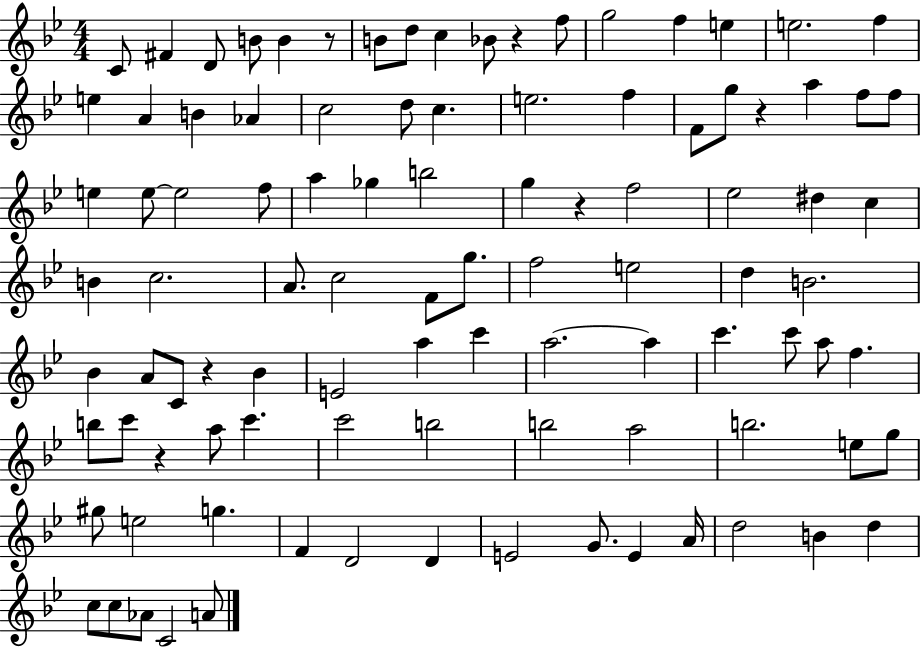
{
  \clef treble
  \numericTimeSignature
  \time 4/4
  \key bes \major
  c'8 fis'4 d'8 b'8 b'4 r8 | b'8 d''8 c''4 bes'8 r4 f''8 | g''2 f''4 e''4 | e''2. f''4 | \break e''4 a'4 b'4 aes'4 | c''2 d''8 c''4. | e''2. f''4 | f'8 g''8 r4 a''4 f''8 f''8 | \break e''4 e''8~ e''2 f''8 | a''4 ges''4 b''2 | g''4 r4 f''2 | ees''2 dis''4 c''4 | \break b'4 c''2. | a'8. c''2 f'8 g''8. | f''2 e''2 | d''4 b'2. | \break bes'4 a'8 c'8 r4 bes'4 | e'2 a''4 c'''4 | a''2.~ a''4 | c'''4. c'''8 a''8 f''4. | \break b''8 c'''8 r4 a''8 c'''4. | c'''2 b''2 | b''2 a''2 | b''2. e''8 g''8 | \break gis''8 e''2 g''4. | f'4 d'2 d'4 | e'2 g'8. e'4 a'16 | d''2 b'4 d''4 | \break c''8 c''8 aes'8 c'2 a'8 | \bar "|."
}